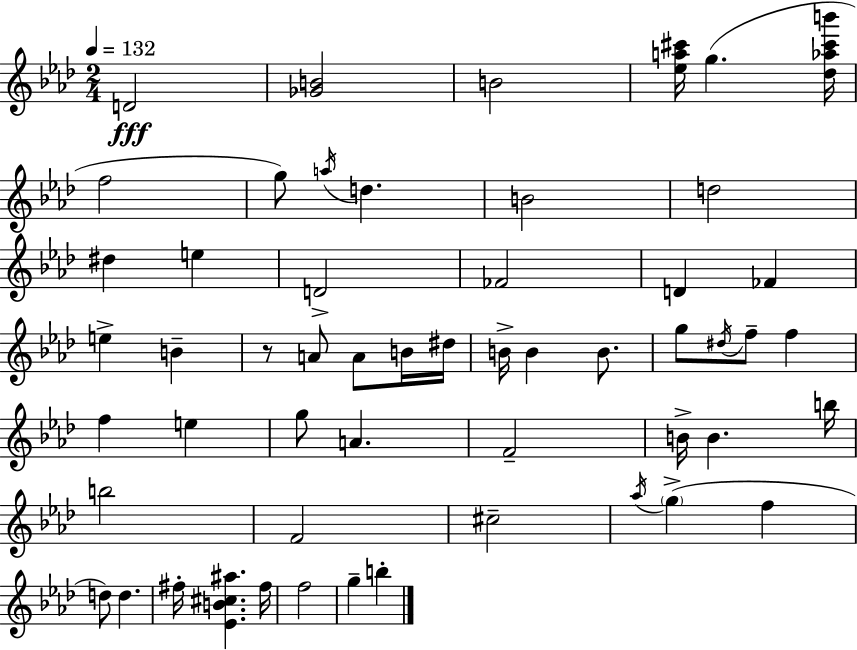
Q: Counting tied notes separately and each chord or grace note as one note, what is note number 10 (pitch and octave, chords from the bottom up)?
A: D5